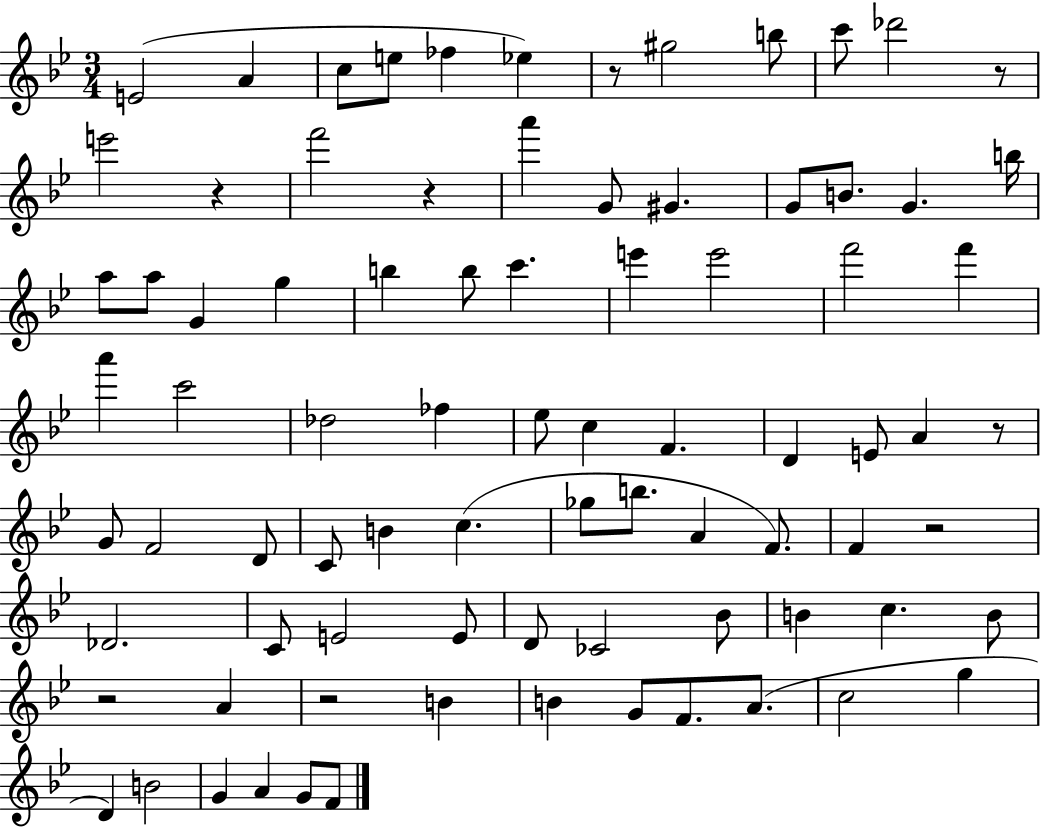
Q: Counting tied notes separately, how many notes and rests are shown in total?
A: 83